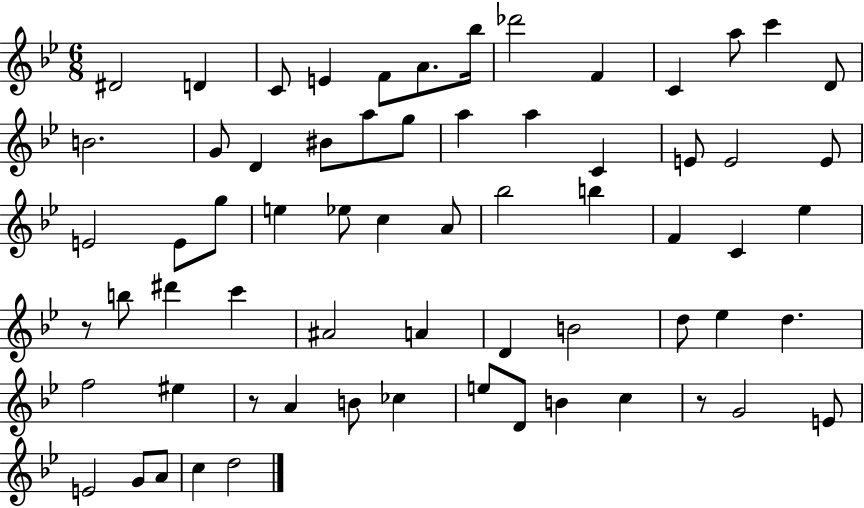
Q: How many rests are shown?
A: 3